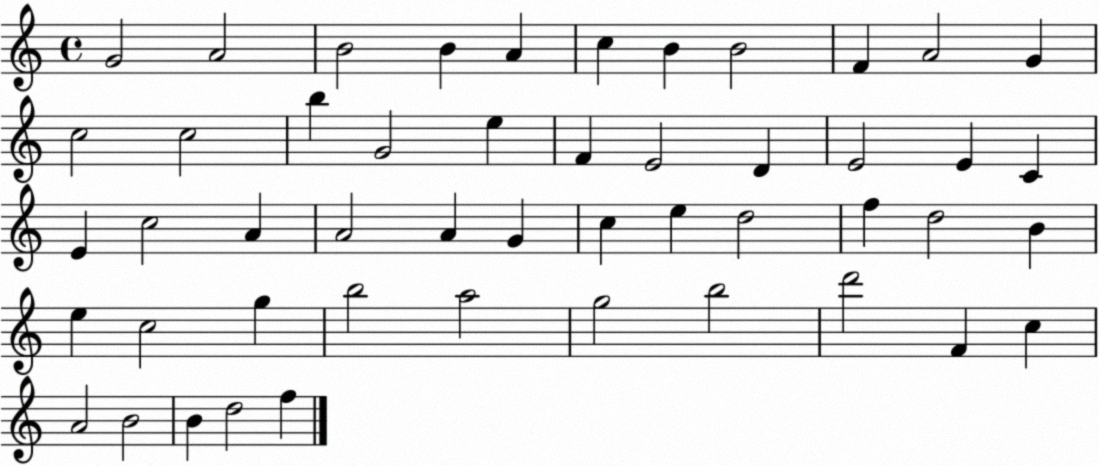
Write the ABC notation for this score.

X:1
T:
M:C
L:1/8
K:C
G4 A4 | B4 B2 A2 | c2 B2 B4 | F2 A4 G2 |
c4 c4 | b2 G4 e2 | F2 E4 D2 | E4 E2 C2 |
E2 c4 A2 | A4 A2 G2 | c2 e2 d4 | f2 d4 B2 |
e2 c4 g2 | b4 a4 | g4 b4 | d'4 F2 c2 |
A4 B4 | B2 d4 f2 |]